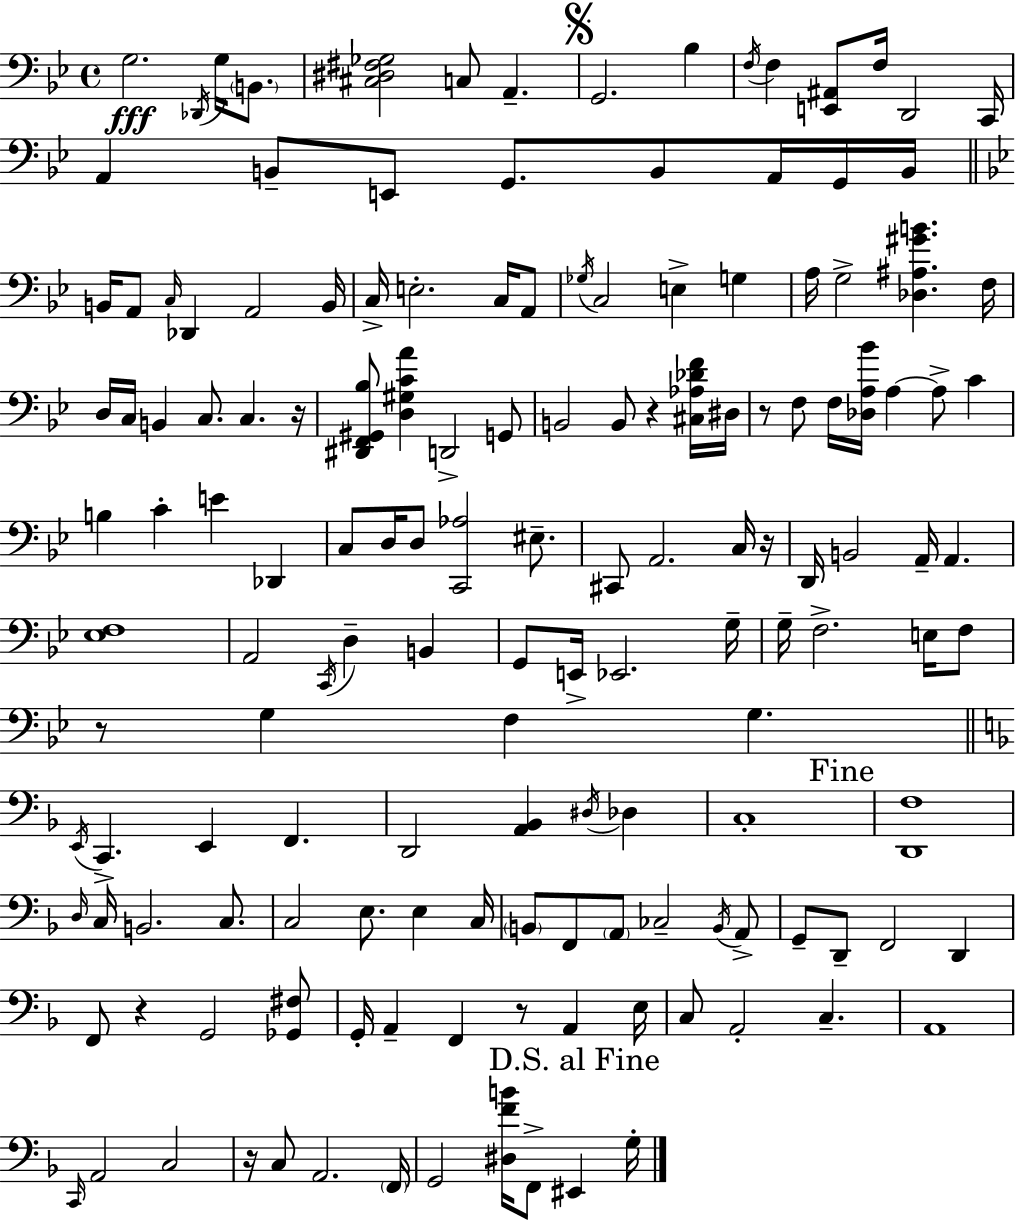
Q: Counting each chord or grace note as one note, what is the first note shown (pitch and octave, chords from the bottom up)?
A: G3